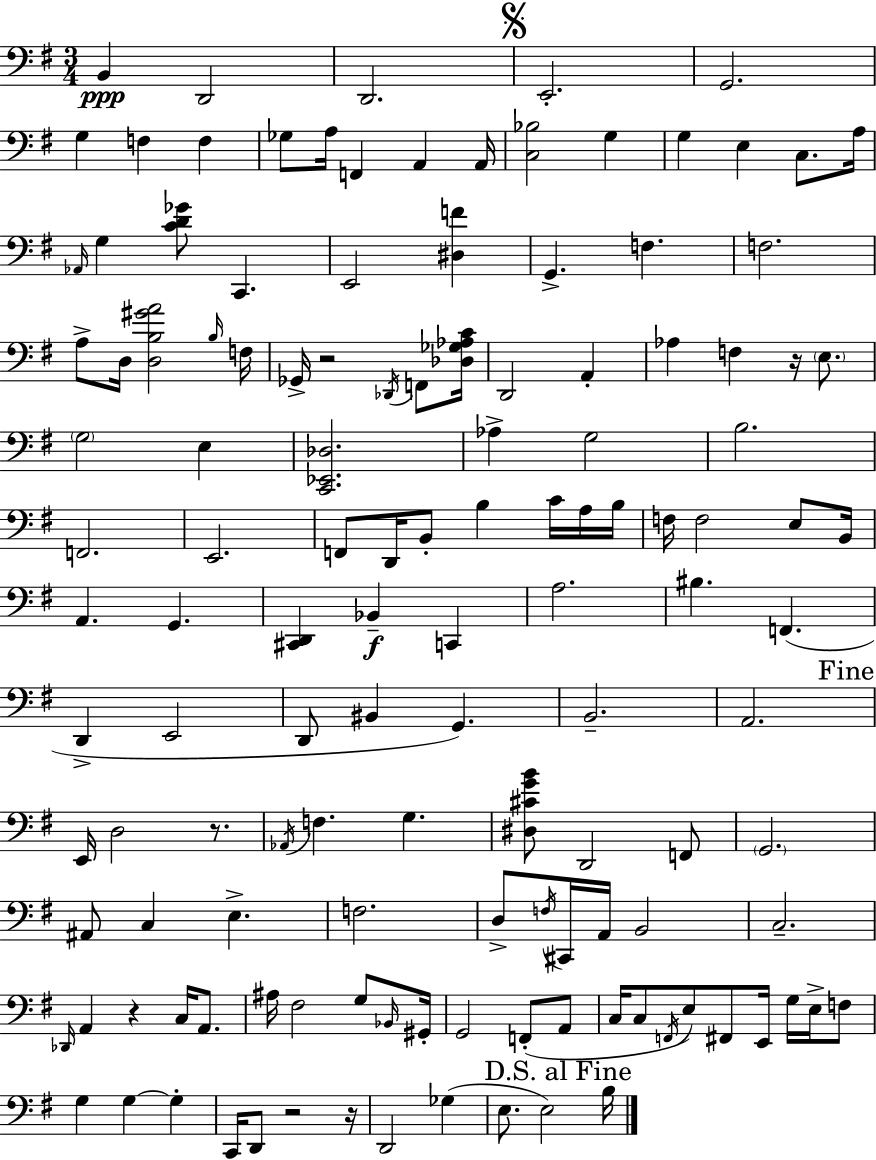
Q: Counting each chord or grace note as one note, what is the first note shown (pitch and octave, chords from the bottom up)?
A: B2